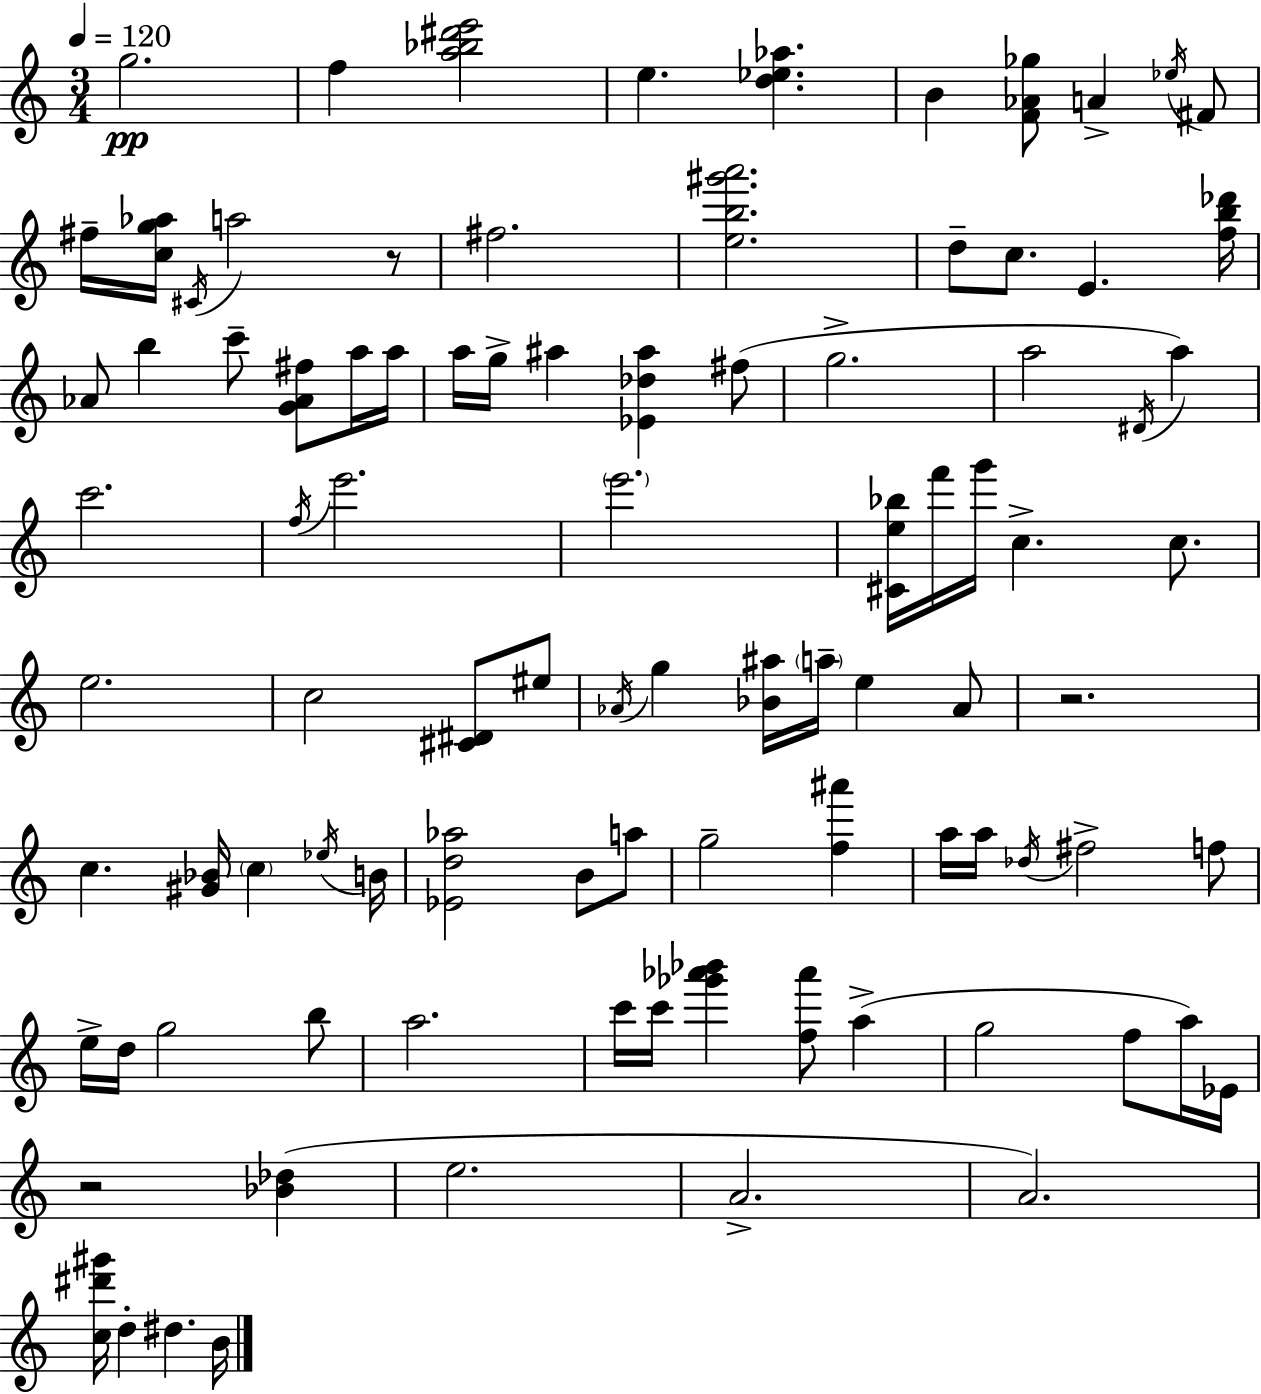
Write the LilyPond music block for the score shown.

{
  \clef treble
  \numericTimeSignature
  \time 3/4
  \key a \minor
  \tempo 4 = 120
  g''2.\pp | f''4 <a'' bes'' dis''' e'''>2 | e''4. <d'' ees'' aes''>4. | b'4 <f' aes' ges''>8 a'4-> \acciaccatura { ees''16 } fis'8 | \break fis''16-- <c'' g'' aes''>16 \acciaccatura { cis'16 } a''2 r8 | fis''2. | <e'' b'' gis''' a'''>2. | d''8-- c''8. e'4. <f'' b'' des'''>16 | \break aes'8 b''4 c'''8-- <g' aes' fis''>8 a''16 a''16 | a''16 g''16-> ais''4 <ees' des'' ais''>4 fis''8( | g''2.-> | a''2 \acciaccatura { dis'16 } a''4) | \break c'''2. | \acciaccatura { f''16 } e'''2. | \parenthesize e'''2. | <cis' e'' bes''>16 f'''16 g'''16 c''4.-> c''8. | \break e''2. | c''2 <cis' dis'>8 eis''8 | \acciaccatura { aes'16 } g''4 <bes' ais''>16 \parenthesize a''16-- e''4 aes'8 | r2. | \break c''4. <gis' bes'>16 \parenthesize c''4 \acciaccatura { ees''16 } b'16 | <ees' d'' aes''>2 b'8 a''8 | g''2-- <f'' ais'''>4 | a''16 a''16 \acciaccatura { des''16 } fis''2-> f''8 | \break e''16-> d''16 g''2 b''8 | a''2. | c'''16 c'''16 <ges''' aes''' bes'''>4 <f'' aes'''>8 a''4->( | g''2 f''8 a''16) ees'16 | \break r2 <bes' des''>4( | e''2. | a'2.-> | a'2.) | \break <c'' dis''' gis'''>16 d''4-. dis''4. b'16 | \bar "|."
}